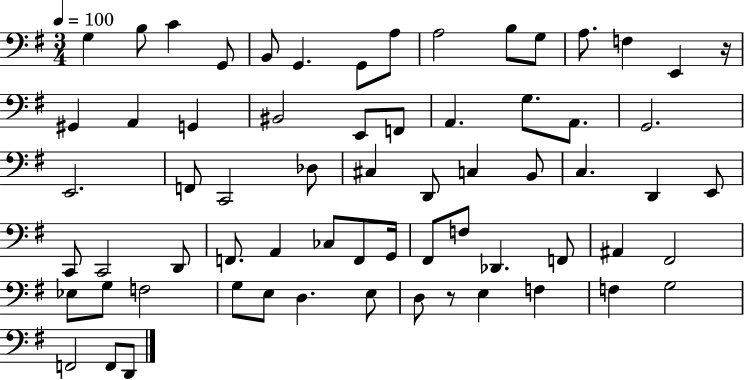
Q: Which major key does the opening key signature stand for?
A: G major